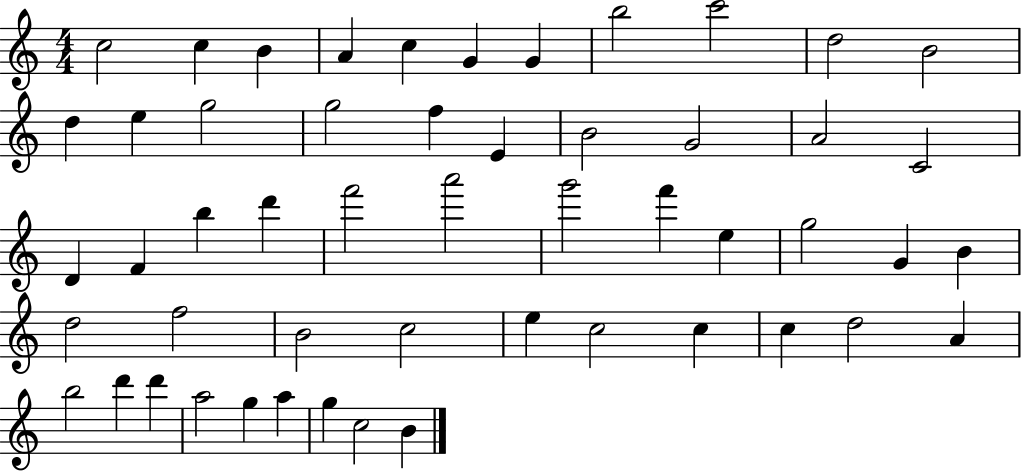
{
  \clef treble
  \numericTimeSignature
  \time 4/4
  \key c \major
  c''2 c''4 b'4 | a'4 c''4 g'4 g'4 | b''2 c'''2 | d''2 b'2 | \break d''4 e''4 g''2 | g''2 f''4 e'4 | b'2 g'2 | a'2 c'2 | \break d'4 f'4 b''4 d'''4 | f'''2 a'''2 | g'''2 f'''4 e''4 | g''2 g'4 b'4 | \break d''2 f''2 | b'2 c''2 | e''4 c''2 c''4 | c''4 d''2 a'4 | \break b''2 d'''4 d'''4 | a''2 g''4 a''4 | g''4 c''2 b'4 | \bar "|."
}